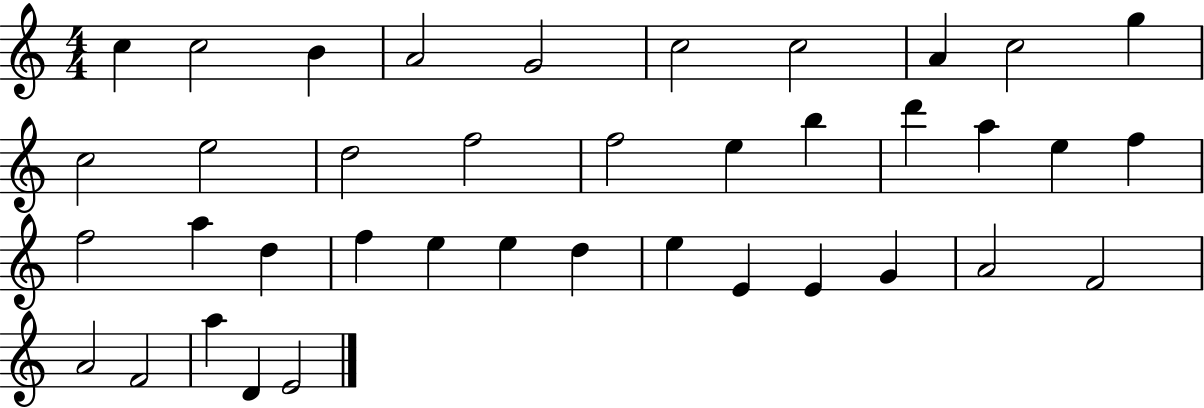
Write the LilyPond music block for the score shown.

{
  \clef treble
  \numericTimeSignature
  \time 4/4
  \key c \major
  c''4 c''2 b'4 | a'2 g'2 | c''2 c''2 | a'4 c''2 g''4 | \break c''2 e''2 | d''2 f''2 | f''2 e''4 b''4 | d'''4 a''4 e''4 f''4 | \break f''2 a''4 d''4 | f''4 e''4 e''4 d''4 | e''4 e'4 e'4 g'4 | a'2 f'2 | \break a'2 f'2 | a''4 d'4 e'2 | \bar "|."
}